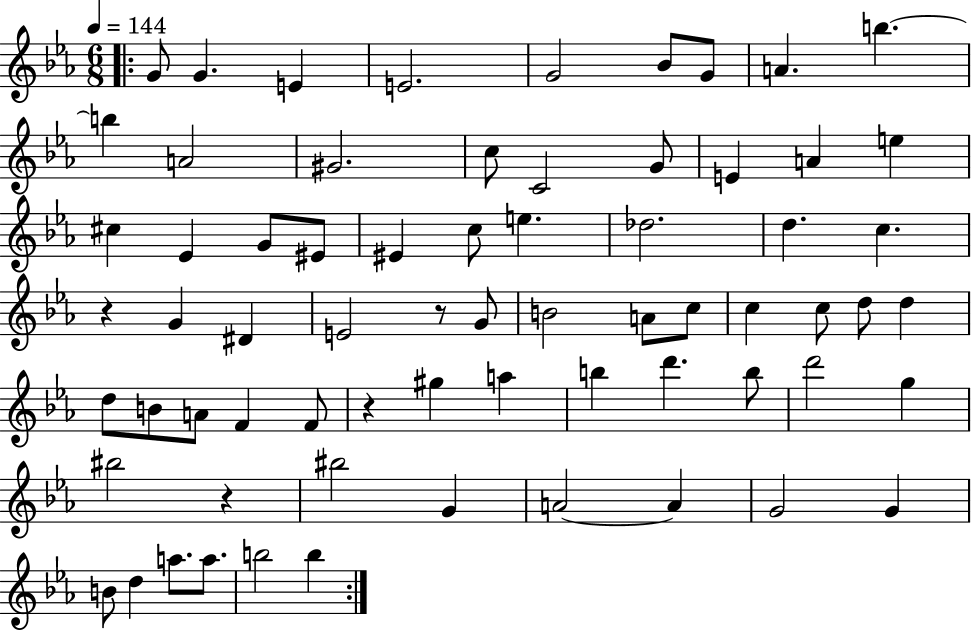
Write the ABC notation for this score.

X:1
T:
M:6/8
L:1/8
Q:1/4=144
K:Eb
|: G G3 =E2 | =E6 | G4 B G | =A3 =b3- |
=b2 =A4 | ^G6 | c C4 G | =E2 =A2 =e2 |
^c2 E2 G ^E | ^E2 c =e3 | _d6 | d3 c3 |
z2 G2 ^D2 | =E4 z G | =B4 =A c | c2 c d d2 |
d =B =A F2 F | z2 ^g2 =a2 | =b2 d'3 =b | d'4 g2 |
^b4 z2 | ^b4 G2 | =A4- =A2 | G4 G2 |
=B d2 =a3/2 =a3/2 | =b4 =b2 :|